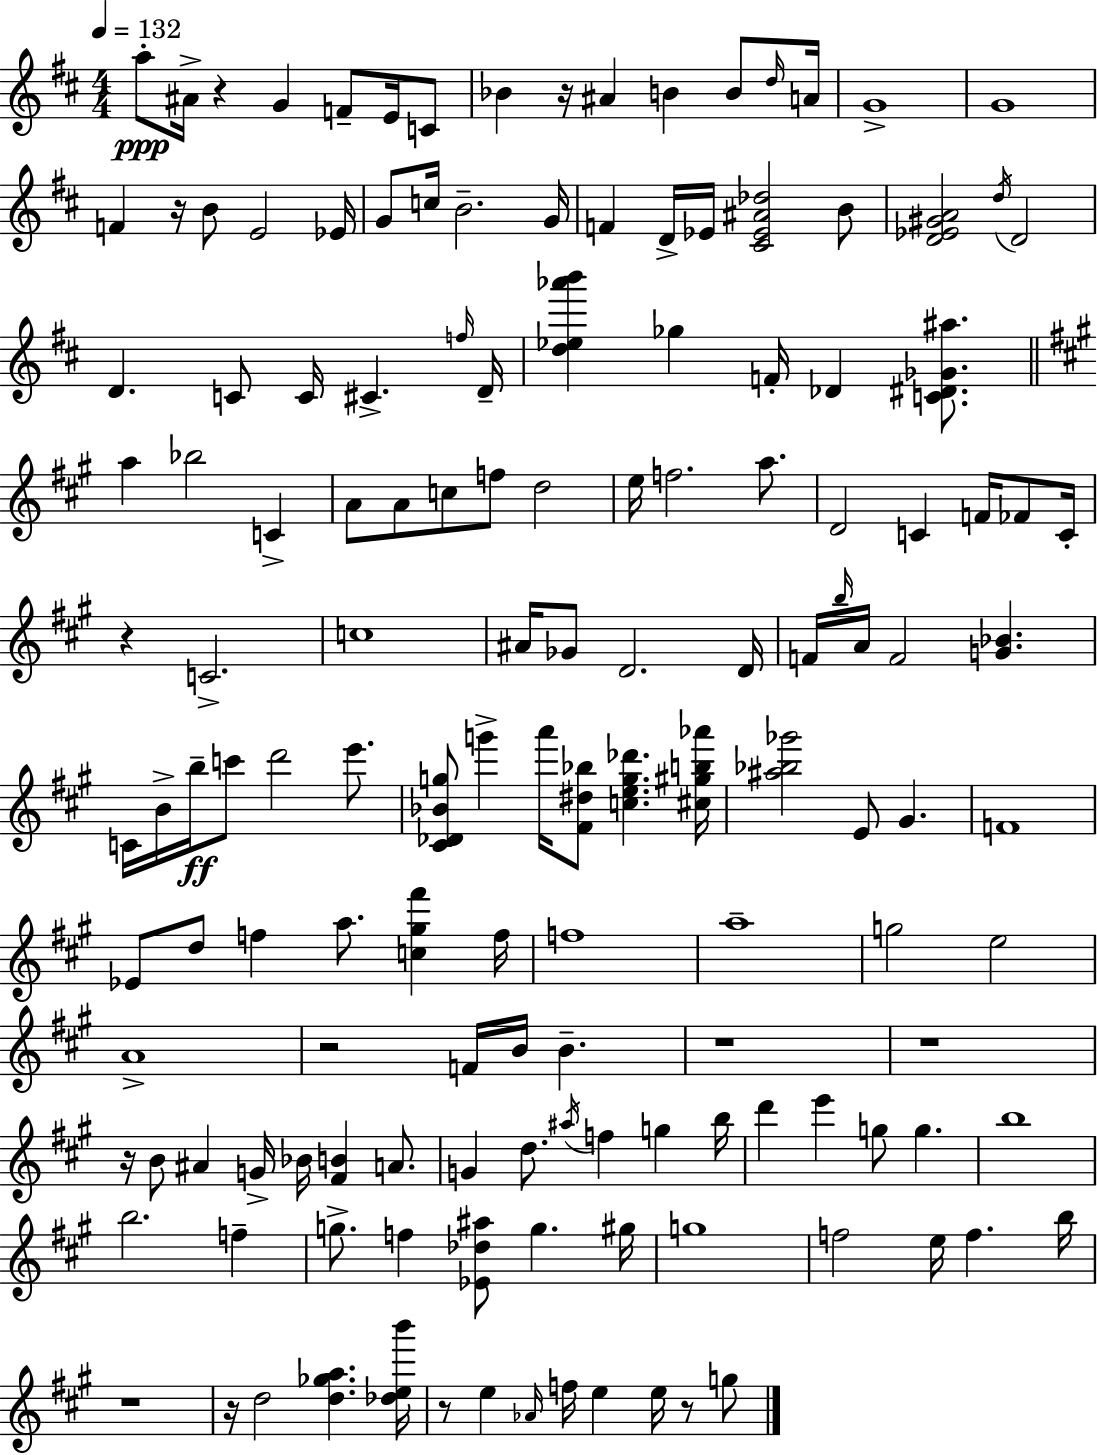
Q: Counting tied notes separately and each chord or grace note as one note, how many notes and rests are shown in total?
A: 148